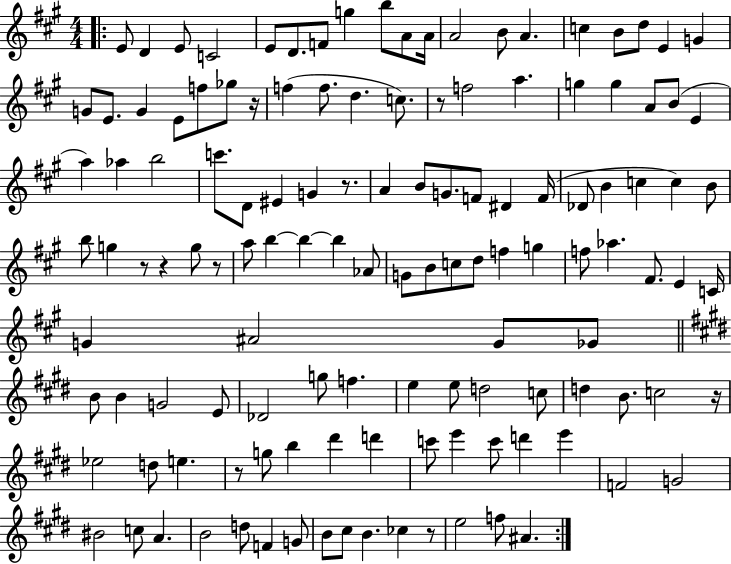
{
  \clef treble
  \numericTimeSignature
  \time 4/4
  \key a \major
  \repeat volta 2 { \bar ".|:" e'8 d'4 e'8 c'2 | e'8 d'8. f'8 g''4 b''8 a'8 a'16 | a'2 b'8 a'4. | c''4 b'8 d''8 e'4 g'4 | \break g'8 e'8. g'4 e'8 f''8 ges''8 r16 | f''4( f''8. d''4. c''8.) | r8 f''2 a''4. | g''4 g''4 a'8 b'8( e'4 | \break a''4) aes''4 b''2 | c'''8. d'8 eis'4 g'4 r8. | a'4 b'8 g'8. f'8 dis'4 f'16( | des'8 b'4 c''4 c''4) b'8 | \break b''8 g''4 r8 r4 g''8 r8 | a''8 b''4~ b''4~ b''4 aes'8 | g'8 b'8 c''8 d''8 f''4 g''4 | f''8 aes''4. fis'8. e'4 c'16 | \break g'4 ais'2 g'8 ges'8 | \bar "||" \break \key e \major b'8 b'4 g'2 e'8 | des'2 g''8 f''4. | e''4 e''8 d''2 c''8 | d''4 b'8. c''2 r16 | \break ees''2 d''8 e''4. | r8 g''8 b''4 dis'''4 d'''4 | c'''8 e'''4 c'''8 d'''4 e'''4 | f'2 g'2 | \break bis'2 c''8 a'4. | b'2 d''8 f'4 g'8 | b'8 cis''8 b'4. ces''4 r8 | e''2 f''8 ais'4. | \break }
}